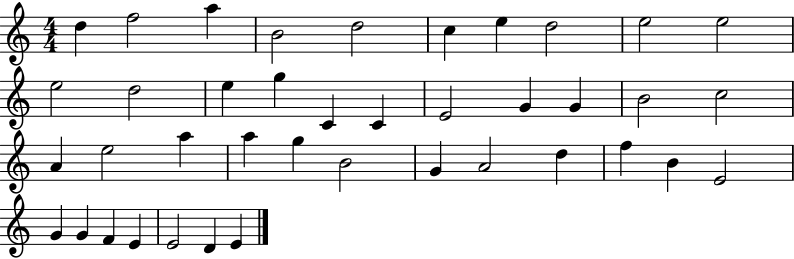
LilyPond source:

{
  \clef treble
  \numericTimeSignature
  \time 4/4
  \key c \major
  d''4 f''2 a''4 | b'2 d''2 | c''4 e''4 d''2 | e''2 e''2 | \break e''2 d''2 | e''4 g''4 c'4 c'4 | e'2 g'4 g'4 | b'2 c''2 | \break a'4 e''2 a''4 | a''4 g''4 b'2 | g'4 a'2 d''4 | f''4 b'4 e'2 | \break g'4 g'4 f'4 e'4 | e'2 d'4 e'4 | \bar "|."
}